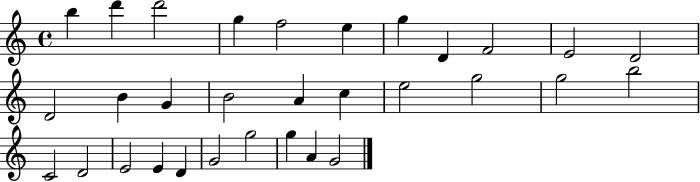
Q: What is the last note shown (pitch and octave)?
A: G4